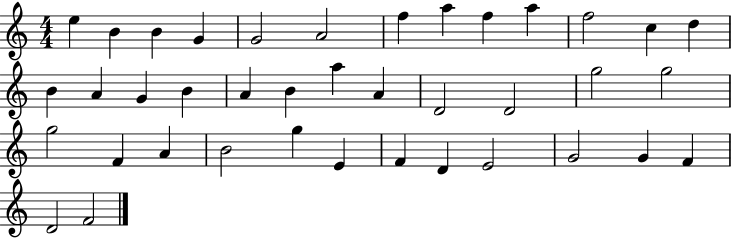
X:1
T:
M:4/4
L:1/8
K:C
e2 B2 B2 G2 | G4 A4 | f2 a2 f2 a2 | f4 c2 d2 |
B2 A2 G2 B2 | A2 B2 a2 A2 | D4 D4 | g4 g4 |
g4 F2 A2 | B4 g2 E2 | F2 D2 E4 | G4 G2 F2 |
D4 F4 |]